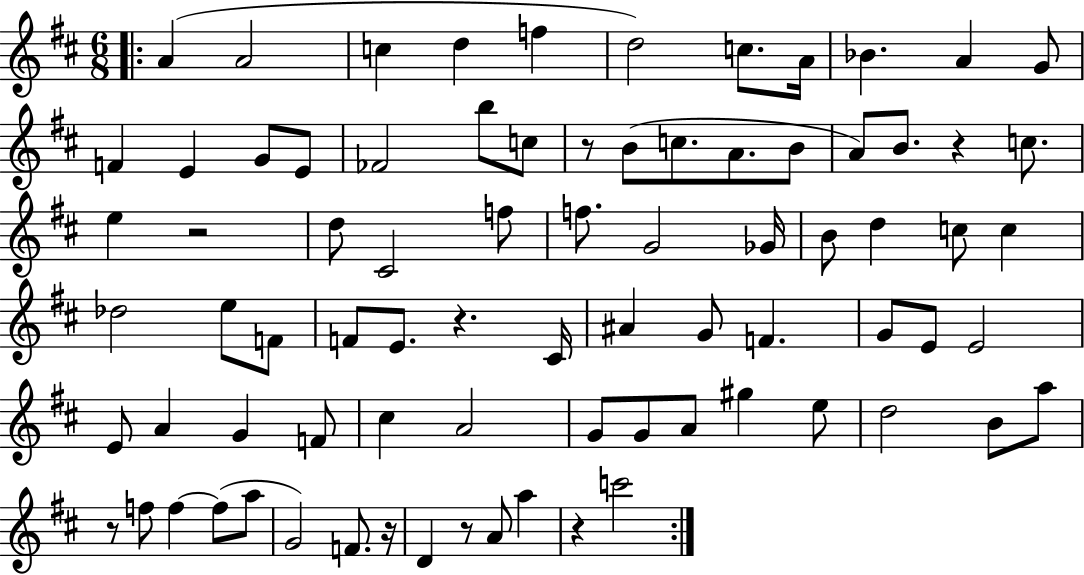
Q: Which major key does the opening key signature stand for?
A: D major